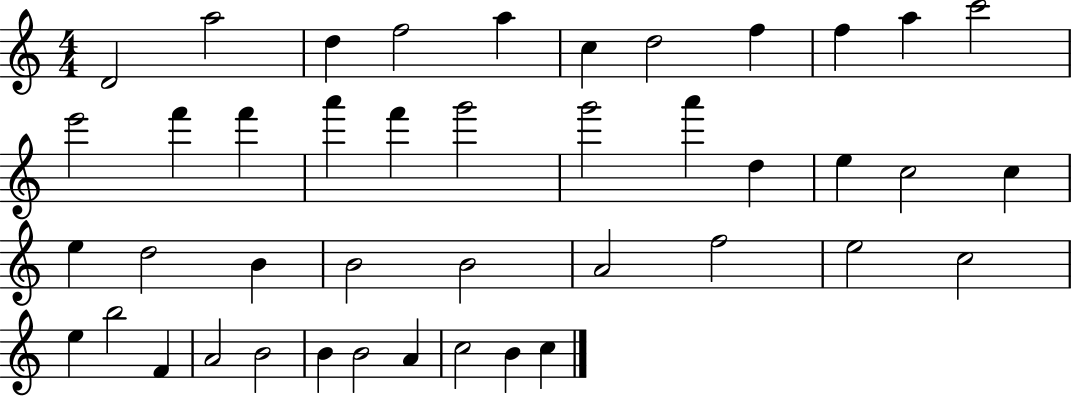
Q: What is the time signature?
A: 4/4